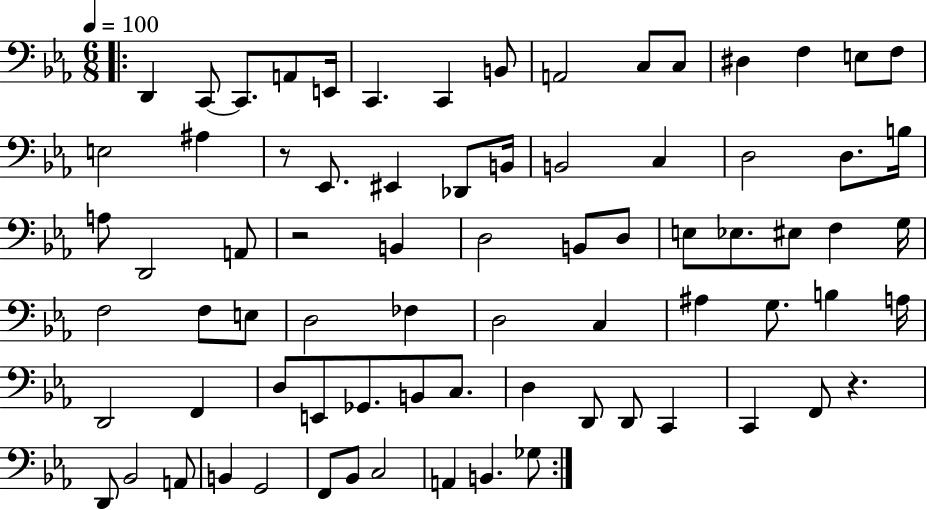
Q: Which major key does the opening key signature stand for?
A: Eb major